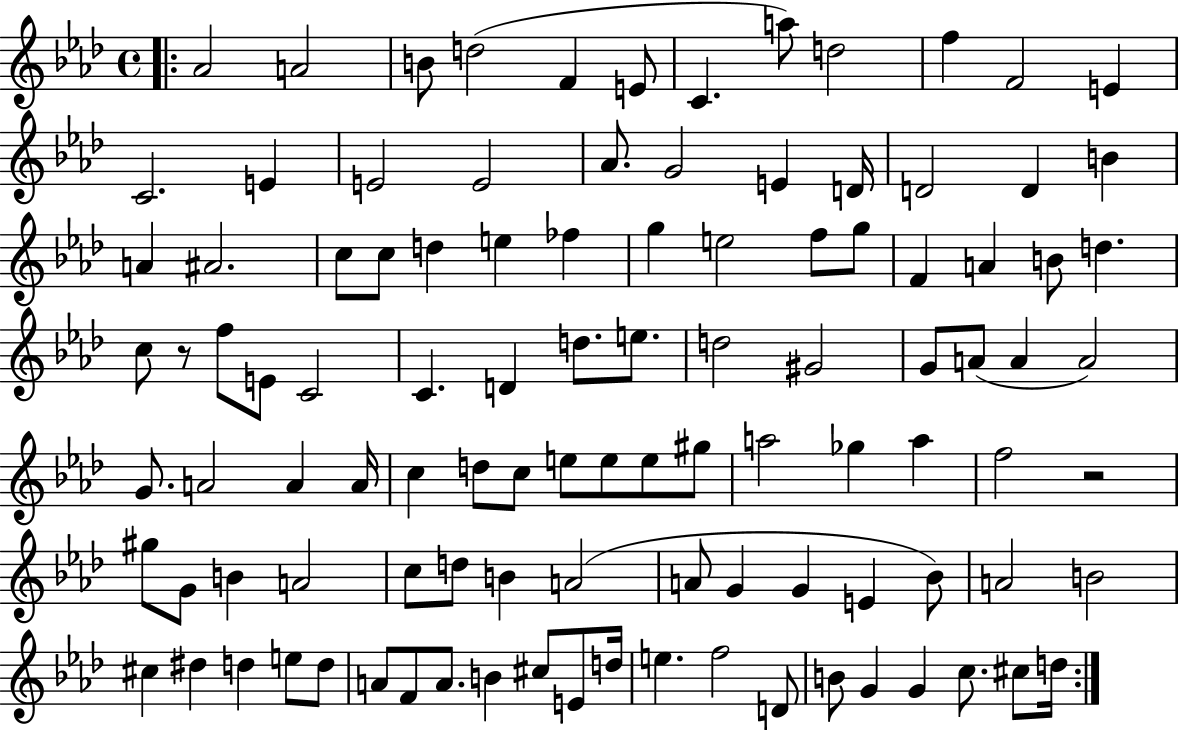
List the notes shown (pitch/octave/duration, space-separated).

Ab4/h A4/h B4/e D5/h F4/q E4/e C4/q. A5/e D5/h F5/q F4/h E4/q C4/h. E4/q E4/h E4/h Ab4/e. G4/h E4/q D4/s D4/h D4/q B4/q A4/q A#4/h. C5/e C5/e D5/q E5/q Fb5/q G5/q E5/h F5/e G5/e F4/q A4/q B4/e D5/q. C5/e R/e F5/e E4/e C4/h C4/q. D4/q D5/e. E5/e. D5/h G#4/h G4/e A4/e A4/q A4/h G4/e. A4/h A4/q A4/s C5/q D5/e C5/e E5/e E5/e E5/e G#5/e A5/h Gb5/q A5/q F5/h R/h G#5/e G4/e B4/q A4/h C5/e D5/e B4/q A4/h A4/e G4/q G4/q E4/q Bb4/e A4/h B4/h C#5/q D#5/q D5/q E5/e D5/e A4/e F4/e A4/e. B4/q C#5/e E4/e D5/s E5/q. F5/h D4/e B4/e G4/q G4/q C5/e. C#5/e D5/s